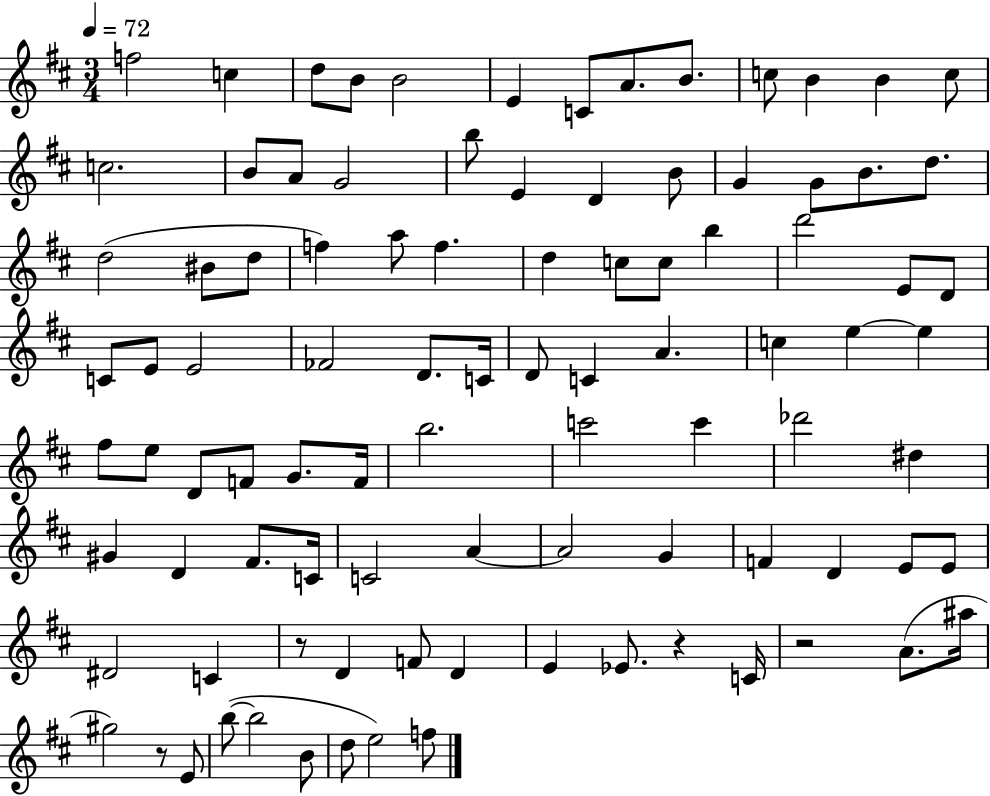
{
  \clef treble
  \numericTimeSignature
  \time 3/4
  \key d \major
  \tempo 4 = 72
  f''2 c''4 | d''8 b'8 b'2 | e'4 c'8 a'8. b'8. | c''8 b'4 b'4 c''8 | \break c''2. | b'8 a'8 g'2 | b''8 e'4 d'4 b'8 | g'4 g'8 b'8. d''8. | \break d''2( bis'8 d''8 | f''4) a''8 f''4. | d''4 c''8 c''8 b''4 | d'''2 e'8 d'8 | \break c'8 e'8 e'2 | fes'2 d'8. c'16 | d'8 c'4 a'4. | c''4 e''4~ e''4 | \break fis''8 e''8 d'8 f'8 g'8. f'16 | b''2. | c'''2 c'''4 | des'''2 dis''4 | \break gis'4 d'4 fis'8. c'16 | c'2 a'4~ | a'2 g'4 | f'4 d'4 e'8 e'8 | \break dis'2 c'4 | r8 d'4 f'8 d'4 | e'4 ees'8. r4 c'16 | r2 a'8.( ais''16 | \break gis''2) r8 e'8 | b''8~( b''2 b'8 | d''8 e''2) f''8 | \bar "|."
}